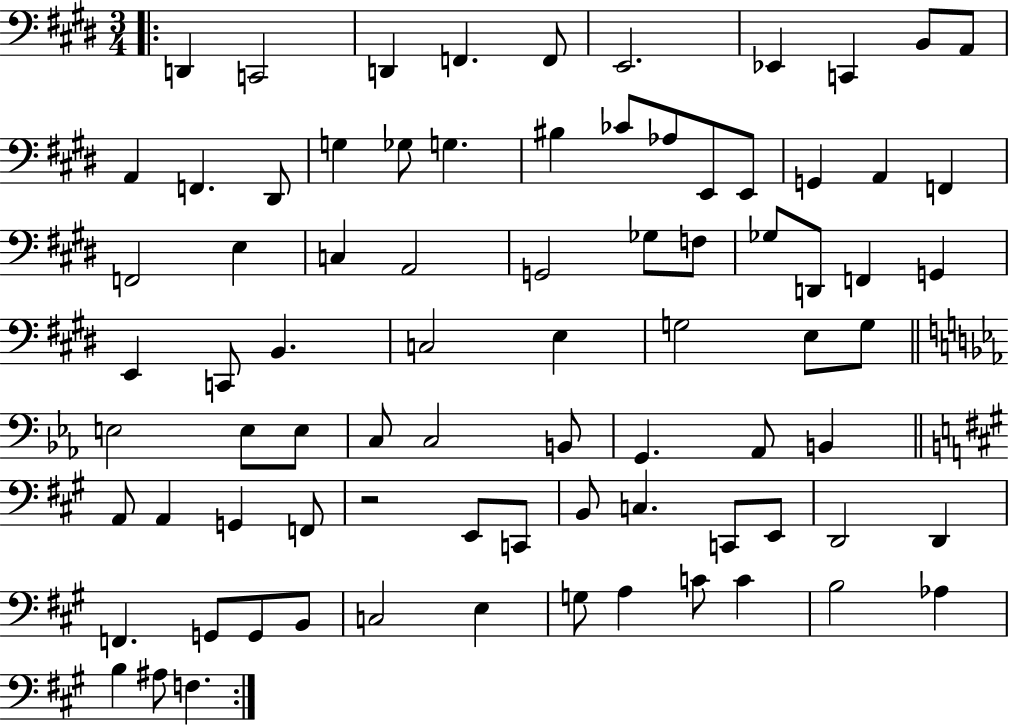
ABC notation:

X:1
T:
M:3/4
L:1/8
K:E clef=bass
|: =D,,2 =C,,4 | =D,,2 =F,,3 =F,, | E,,6 | _E,,2 =C,,2 B,, A,, |
A,,2 =F,,3 D,, | =G,2 _G, =G,3 | ^B,2 _C _A, E,, E,, | =G,,2 A,,2 =F,,2 |
=F,,4 E,2 | =C,2 A,,4 | =G,,4 _G, =F, | _G, =D,, =F,,2 =G,,2 |
E,,2 =C,, B,,3 | =C,4 E,2 | =G,4 E, =G, ||
K:Eb clef=bass
=E,4 =E, =E, | C, C,4 =B,, | G,,3 A,, =B,,2 ||
K:A clef=bass
A,, A,,2 =G,,2 =F,, | z4 E,, =C,, | B,, =C,3 =C,, E,, | D,,4 D,,2 |
=F,,3 =G,, =G,, B,, | =C,4 E,2 | =G, A,2 =C =C2 | B,4 _A,2 |
B,2 ^A, =F,3 :|